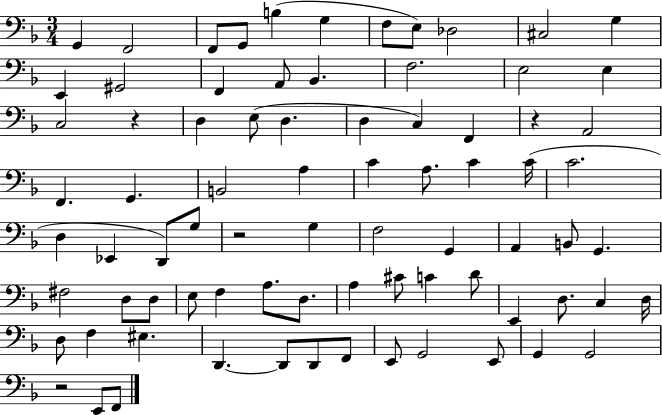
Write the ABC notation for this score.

X:1
T:
M:3/4
L:1/8
K:F clef=bass
G,,2 F,,4 | F,, G,, (=B,2 G,2 | F, E,) _D,4 | ^C,4 G,2 |
E,,2 ^G,,4 | F,,2 A,, B,,3 | F,6 | E,4 E,2 |
C,4 z2 | D,2 (E, D,3 | D,2 C,2) F,,2 | z2 A,,4 |
F,,3 G,,3 | =B,,4 A,2 | C2 A,3/2 C2 (C/2 | C6 |
D,2 _E,,2 D,,) G, | z4 G,2 | F,4 G,,2 | A,,2 =B,, G,,3 |
^F,4 D, D, | E, F,2 A,3/2 D,3/2 | A,2 ^C =C2 D | E,,2 D,3/2 C,2 D,/2 |
D, F,2 ^E,3 | D,,3- D,, D,, F,, | E,, G,,4 E,, | G,,2 G,,4 |
z4 E,, F,, |]